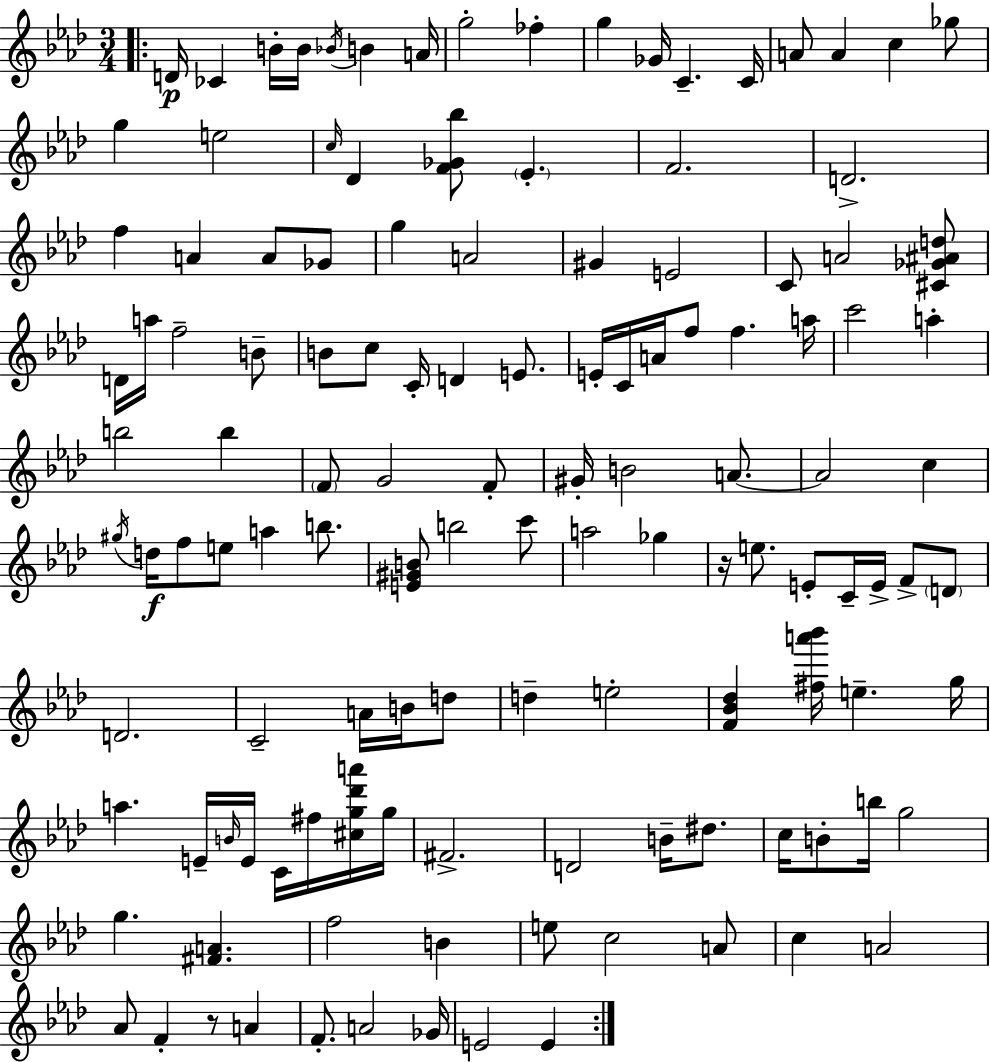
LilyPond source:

{
  \clef treble
  \numericTimeSignature
  \time 3/4
  \key aes \major
  \repeat volta 2 { \bar ".|:" d'16\p ces'4 b'16-. b'16 \acciaccatura { bes'16 } b'4 a'16 | g''2-. fes''4-. | g''4 ges'16 c'4.-- c'16 | a'8 a'4 c''4 ges''8 | \break g''4 e''2 | \grace { c''16 } des'4 <f' ges' bes''>8 \parenthesize ees'4.-. | f'2. | d'2.-> | \break f''4 a'4 a'8 ges'8 | g''4 a'2 | gis'4 e'2 | c'8 a'2 <cis' ges' ais' d''>8 | \break d'16 a''16 f''2-- b'8-- | b'8 c''8 c'16-. d'4 e'8. | e'16-. c'16 a'16 f''8 f''4. a''16 | c'''2 a''4-. | \break b''2 b''4 | \parenthesize f'8 g'2 f'8-. | gis'16-. b'2 a'8.~ | a'2 c''4 | \break \acciaccatura { gis''16 }\f d''16 f''8 e''8 a''4 b''8. | <e' gis' b'>8 b''2 c'''8 | a''2 ges''4 | r16 e''8. e'8-. c'16-- e'16-> f'8-> \parenthesize d'8 | \break d'2. | c'2-- a'16 b'16 d''8 | d''4-- e''2-. | <f' bes' des''>4 <fis'' a''' bes'''>16 e''4.-- g''16 | \break a''4. e'16-- \grace { b'16 } e'16 c'16 fis''16 <cis'' g'' des''' a'''>16 g''16 | fis'2.-> | d'2 b'16-- dis''8. | c''16 b'8-. b''16 g''2 | \break g''4. <fis' a'>4. | f''2 b'4 | e''8 c''2 a'8 | c''4 a'2 | \break aes'8 f'4-. r8 a'4 | f'8.-. a'2 ges'16 | e'2 e'4 | }
}